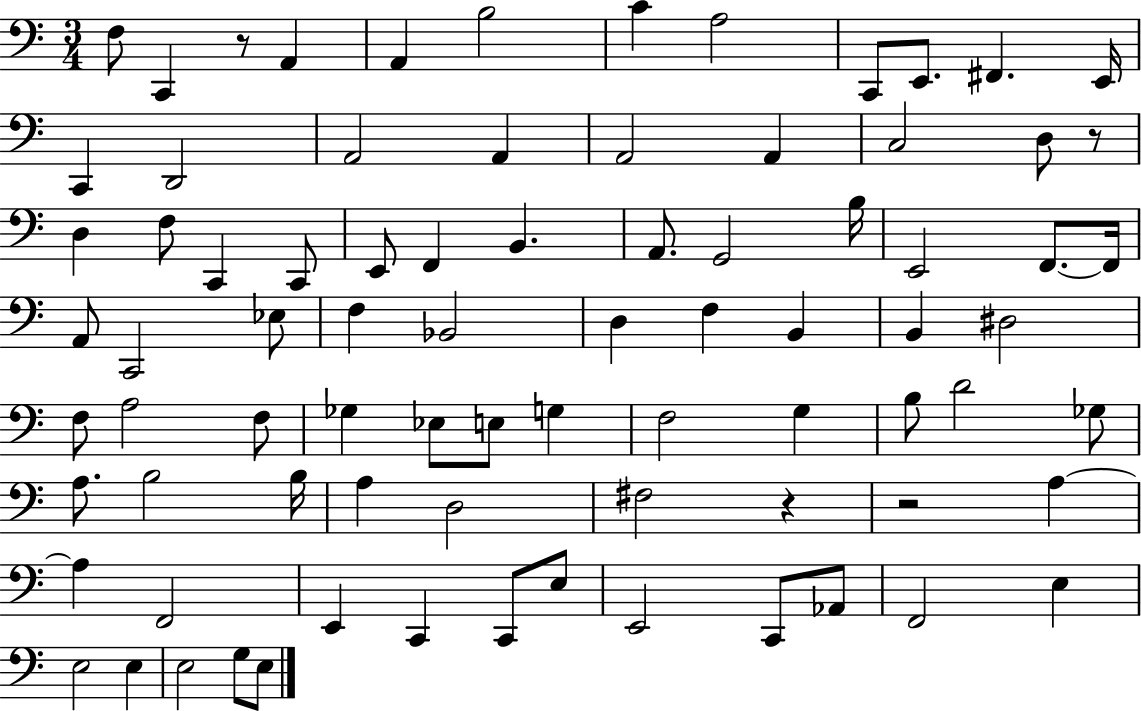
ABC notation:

X:1
T:
M:3/4
L:1/8
K:C clef=bass
F, C,,2 z A,,2 | A,,2 B,4 | C2 A,4 | C,, E,,3/2 ^F,,3 E,,/2 |
C,,2 D,,4 | A,,4 A,,2 | A,,4 A,,2 | C,4 D, z |
D,2 F, C,,2 C,, | E,, F,,2 B,,3 | A,,3/2 G,,4 B,/2 | E,,4 F,,3/2- F,,/2 |
A,, C,,4 _E, | F,2 _B,,4 | D,2 F,2 B,,2 | B,,2 ^D,4 |
F, A,4 F, | _G,2 _E, =E, =G,2 | F,4 G,2 | B, D4 _G, |
A,3/2 B,4 B,/2 | A,2 D,4 | ^F,4 z2 | z4 A,2- |
A,2 F,,4 | E,,2 C,,2 C,, E, | E,,4 C,, _A,, | F,,4 E,2 |
E,4 E,2 | E,4 G, E, |]